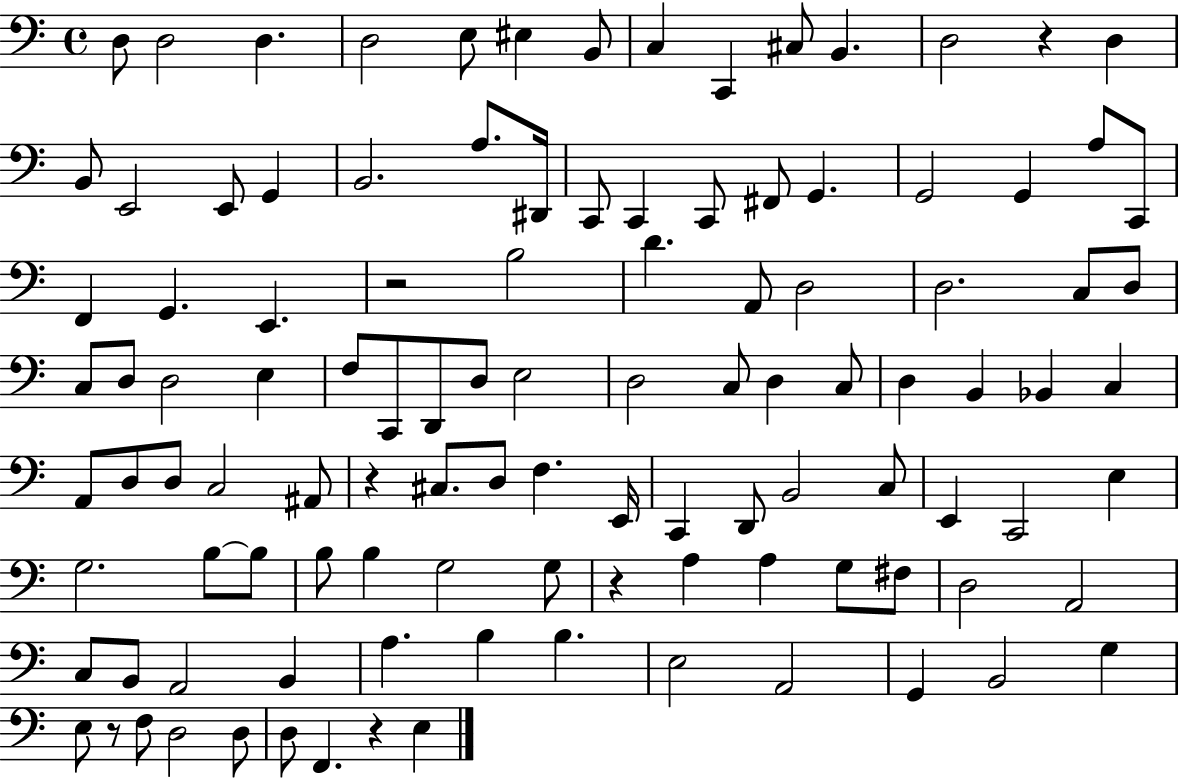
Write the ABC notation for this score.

X:1
T:
M:C
L:1/8
K:C clef=bass
D, D,4 D,3 | D,4 E, ^E,2 B,, | C,2 C,,2 ^C, B,,3 | D,4 z2 D,2 |
B,, E,,4 E,, G,,2 | B,,6 A,3/2 ^D,,/2 | C,, C,,2 C,, ^F,, G,,3 | G,,4 G,,2 A, C,, |
F,,2 G,,3 E,,3 | z4 B,4 | D3 A,, D,4 | D,6 C, D, |
C, D, D,4 E,2 | F, C,, D,, D, E,4 | D,4 C, D,2 C, | D,2 B,,2 _B,,2 C,2 |
A,, D, D, C,4 ^A,, | z2 ^C,3/2 D, F,3 E,,/2 | C,,2 D,, B,,4 C, | E,,2 C,,4 E,2 |
G,6 B,- B, | B, B,2 G,4 G, | z2 A,2 A,2 G, ^F, | D,4 A,,4 |
C, B,, A,,4 B,,2 | A,3 B,2 B,3 | E,4 A,,4 | G,,2 B,,4 G,2 |
E, z F, D,4 D, | D, F,,3 z2 E,2 |]